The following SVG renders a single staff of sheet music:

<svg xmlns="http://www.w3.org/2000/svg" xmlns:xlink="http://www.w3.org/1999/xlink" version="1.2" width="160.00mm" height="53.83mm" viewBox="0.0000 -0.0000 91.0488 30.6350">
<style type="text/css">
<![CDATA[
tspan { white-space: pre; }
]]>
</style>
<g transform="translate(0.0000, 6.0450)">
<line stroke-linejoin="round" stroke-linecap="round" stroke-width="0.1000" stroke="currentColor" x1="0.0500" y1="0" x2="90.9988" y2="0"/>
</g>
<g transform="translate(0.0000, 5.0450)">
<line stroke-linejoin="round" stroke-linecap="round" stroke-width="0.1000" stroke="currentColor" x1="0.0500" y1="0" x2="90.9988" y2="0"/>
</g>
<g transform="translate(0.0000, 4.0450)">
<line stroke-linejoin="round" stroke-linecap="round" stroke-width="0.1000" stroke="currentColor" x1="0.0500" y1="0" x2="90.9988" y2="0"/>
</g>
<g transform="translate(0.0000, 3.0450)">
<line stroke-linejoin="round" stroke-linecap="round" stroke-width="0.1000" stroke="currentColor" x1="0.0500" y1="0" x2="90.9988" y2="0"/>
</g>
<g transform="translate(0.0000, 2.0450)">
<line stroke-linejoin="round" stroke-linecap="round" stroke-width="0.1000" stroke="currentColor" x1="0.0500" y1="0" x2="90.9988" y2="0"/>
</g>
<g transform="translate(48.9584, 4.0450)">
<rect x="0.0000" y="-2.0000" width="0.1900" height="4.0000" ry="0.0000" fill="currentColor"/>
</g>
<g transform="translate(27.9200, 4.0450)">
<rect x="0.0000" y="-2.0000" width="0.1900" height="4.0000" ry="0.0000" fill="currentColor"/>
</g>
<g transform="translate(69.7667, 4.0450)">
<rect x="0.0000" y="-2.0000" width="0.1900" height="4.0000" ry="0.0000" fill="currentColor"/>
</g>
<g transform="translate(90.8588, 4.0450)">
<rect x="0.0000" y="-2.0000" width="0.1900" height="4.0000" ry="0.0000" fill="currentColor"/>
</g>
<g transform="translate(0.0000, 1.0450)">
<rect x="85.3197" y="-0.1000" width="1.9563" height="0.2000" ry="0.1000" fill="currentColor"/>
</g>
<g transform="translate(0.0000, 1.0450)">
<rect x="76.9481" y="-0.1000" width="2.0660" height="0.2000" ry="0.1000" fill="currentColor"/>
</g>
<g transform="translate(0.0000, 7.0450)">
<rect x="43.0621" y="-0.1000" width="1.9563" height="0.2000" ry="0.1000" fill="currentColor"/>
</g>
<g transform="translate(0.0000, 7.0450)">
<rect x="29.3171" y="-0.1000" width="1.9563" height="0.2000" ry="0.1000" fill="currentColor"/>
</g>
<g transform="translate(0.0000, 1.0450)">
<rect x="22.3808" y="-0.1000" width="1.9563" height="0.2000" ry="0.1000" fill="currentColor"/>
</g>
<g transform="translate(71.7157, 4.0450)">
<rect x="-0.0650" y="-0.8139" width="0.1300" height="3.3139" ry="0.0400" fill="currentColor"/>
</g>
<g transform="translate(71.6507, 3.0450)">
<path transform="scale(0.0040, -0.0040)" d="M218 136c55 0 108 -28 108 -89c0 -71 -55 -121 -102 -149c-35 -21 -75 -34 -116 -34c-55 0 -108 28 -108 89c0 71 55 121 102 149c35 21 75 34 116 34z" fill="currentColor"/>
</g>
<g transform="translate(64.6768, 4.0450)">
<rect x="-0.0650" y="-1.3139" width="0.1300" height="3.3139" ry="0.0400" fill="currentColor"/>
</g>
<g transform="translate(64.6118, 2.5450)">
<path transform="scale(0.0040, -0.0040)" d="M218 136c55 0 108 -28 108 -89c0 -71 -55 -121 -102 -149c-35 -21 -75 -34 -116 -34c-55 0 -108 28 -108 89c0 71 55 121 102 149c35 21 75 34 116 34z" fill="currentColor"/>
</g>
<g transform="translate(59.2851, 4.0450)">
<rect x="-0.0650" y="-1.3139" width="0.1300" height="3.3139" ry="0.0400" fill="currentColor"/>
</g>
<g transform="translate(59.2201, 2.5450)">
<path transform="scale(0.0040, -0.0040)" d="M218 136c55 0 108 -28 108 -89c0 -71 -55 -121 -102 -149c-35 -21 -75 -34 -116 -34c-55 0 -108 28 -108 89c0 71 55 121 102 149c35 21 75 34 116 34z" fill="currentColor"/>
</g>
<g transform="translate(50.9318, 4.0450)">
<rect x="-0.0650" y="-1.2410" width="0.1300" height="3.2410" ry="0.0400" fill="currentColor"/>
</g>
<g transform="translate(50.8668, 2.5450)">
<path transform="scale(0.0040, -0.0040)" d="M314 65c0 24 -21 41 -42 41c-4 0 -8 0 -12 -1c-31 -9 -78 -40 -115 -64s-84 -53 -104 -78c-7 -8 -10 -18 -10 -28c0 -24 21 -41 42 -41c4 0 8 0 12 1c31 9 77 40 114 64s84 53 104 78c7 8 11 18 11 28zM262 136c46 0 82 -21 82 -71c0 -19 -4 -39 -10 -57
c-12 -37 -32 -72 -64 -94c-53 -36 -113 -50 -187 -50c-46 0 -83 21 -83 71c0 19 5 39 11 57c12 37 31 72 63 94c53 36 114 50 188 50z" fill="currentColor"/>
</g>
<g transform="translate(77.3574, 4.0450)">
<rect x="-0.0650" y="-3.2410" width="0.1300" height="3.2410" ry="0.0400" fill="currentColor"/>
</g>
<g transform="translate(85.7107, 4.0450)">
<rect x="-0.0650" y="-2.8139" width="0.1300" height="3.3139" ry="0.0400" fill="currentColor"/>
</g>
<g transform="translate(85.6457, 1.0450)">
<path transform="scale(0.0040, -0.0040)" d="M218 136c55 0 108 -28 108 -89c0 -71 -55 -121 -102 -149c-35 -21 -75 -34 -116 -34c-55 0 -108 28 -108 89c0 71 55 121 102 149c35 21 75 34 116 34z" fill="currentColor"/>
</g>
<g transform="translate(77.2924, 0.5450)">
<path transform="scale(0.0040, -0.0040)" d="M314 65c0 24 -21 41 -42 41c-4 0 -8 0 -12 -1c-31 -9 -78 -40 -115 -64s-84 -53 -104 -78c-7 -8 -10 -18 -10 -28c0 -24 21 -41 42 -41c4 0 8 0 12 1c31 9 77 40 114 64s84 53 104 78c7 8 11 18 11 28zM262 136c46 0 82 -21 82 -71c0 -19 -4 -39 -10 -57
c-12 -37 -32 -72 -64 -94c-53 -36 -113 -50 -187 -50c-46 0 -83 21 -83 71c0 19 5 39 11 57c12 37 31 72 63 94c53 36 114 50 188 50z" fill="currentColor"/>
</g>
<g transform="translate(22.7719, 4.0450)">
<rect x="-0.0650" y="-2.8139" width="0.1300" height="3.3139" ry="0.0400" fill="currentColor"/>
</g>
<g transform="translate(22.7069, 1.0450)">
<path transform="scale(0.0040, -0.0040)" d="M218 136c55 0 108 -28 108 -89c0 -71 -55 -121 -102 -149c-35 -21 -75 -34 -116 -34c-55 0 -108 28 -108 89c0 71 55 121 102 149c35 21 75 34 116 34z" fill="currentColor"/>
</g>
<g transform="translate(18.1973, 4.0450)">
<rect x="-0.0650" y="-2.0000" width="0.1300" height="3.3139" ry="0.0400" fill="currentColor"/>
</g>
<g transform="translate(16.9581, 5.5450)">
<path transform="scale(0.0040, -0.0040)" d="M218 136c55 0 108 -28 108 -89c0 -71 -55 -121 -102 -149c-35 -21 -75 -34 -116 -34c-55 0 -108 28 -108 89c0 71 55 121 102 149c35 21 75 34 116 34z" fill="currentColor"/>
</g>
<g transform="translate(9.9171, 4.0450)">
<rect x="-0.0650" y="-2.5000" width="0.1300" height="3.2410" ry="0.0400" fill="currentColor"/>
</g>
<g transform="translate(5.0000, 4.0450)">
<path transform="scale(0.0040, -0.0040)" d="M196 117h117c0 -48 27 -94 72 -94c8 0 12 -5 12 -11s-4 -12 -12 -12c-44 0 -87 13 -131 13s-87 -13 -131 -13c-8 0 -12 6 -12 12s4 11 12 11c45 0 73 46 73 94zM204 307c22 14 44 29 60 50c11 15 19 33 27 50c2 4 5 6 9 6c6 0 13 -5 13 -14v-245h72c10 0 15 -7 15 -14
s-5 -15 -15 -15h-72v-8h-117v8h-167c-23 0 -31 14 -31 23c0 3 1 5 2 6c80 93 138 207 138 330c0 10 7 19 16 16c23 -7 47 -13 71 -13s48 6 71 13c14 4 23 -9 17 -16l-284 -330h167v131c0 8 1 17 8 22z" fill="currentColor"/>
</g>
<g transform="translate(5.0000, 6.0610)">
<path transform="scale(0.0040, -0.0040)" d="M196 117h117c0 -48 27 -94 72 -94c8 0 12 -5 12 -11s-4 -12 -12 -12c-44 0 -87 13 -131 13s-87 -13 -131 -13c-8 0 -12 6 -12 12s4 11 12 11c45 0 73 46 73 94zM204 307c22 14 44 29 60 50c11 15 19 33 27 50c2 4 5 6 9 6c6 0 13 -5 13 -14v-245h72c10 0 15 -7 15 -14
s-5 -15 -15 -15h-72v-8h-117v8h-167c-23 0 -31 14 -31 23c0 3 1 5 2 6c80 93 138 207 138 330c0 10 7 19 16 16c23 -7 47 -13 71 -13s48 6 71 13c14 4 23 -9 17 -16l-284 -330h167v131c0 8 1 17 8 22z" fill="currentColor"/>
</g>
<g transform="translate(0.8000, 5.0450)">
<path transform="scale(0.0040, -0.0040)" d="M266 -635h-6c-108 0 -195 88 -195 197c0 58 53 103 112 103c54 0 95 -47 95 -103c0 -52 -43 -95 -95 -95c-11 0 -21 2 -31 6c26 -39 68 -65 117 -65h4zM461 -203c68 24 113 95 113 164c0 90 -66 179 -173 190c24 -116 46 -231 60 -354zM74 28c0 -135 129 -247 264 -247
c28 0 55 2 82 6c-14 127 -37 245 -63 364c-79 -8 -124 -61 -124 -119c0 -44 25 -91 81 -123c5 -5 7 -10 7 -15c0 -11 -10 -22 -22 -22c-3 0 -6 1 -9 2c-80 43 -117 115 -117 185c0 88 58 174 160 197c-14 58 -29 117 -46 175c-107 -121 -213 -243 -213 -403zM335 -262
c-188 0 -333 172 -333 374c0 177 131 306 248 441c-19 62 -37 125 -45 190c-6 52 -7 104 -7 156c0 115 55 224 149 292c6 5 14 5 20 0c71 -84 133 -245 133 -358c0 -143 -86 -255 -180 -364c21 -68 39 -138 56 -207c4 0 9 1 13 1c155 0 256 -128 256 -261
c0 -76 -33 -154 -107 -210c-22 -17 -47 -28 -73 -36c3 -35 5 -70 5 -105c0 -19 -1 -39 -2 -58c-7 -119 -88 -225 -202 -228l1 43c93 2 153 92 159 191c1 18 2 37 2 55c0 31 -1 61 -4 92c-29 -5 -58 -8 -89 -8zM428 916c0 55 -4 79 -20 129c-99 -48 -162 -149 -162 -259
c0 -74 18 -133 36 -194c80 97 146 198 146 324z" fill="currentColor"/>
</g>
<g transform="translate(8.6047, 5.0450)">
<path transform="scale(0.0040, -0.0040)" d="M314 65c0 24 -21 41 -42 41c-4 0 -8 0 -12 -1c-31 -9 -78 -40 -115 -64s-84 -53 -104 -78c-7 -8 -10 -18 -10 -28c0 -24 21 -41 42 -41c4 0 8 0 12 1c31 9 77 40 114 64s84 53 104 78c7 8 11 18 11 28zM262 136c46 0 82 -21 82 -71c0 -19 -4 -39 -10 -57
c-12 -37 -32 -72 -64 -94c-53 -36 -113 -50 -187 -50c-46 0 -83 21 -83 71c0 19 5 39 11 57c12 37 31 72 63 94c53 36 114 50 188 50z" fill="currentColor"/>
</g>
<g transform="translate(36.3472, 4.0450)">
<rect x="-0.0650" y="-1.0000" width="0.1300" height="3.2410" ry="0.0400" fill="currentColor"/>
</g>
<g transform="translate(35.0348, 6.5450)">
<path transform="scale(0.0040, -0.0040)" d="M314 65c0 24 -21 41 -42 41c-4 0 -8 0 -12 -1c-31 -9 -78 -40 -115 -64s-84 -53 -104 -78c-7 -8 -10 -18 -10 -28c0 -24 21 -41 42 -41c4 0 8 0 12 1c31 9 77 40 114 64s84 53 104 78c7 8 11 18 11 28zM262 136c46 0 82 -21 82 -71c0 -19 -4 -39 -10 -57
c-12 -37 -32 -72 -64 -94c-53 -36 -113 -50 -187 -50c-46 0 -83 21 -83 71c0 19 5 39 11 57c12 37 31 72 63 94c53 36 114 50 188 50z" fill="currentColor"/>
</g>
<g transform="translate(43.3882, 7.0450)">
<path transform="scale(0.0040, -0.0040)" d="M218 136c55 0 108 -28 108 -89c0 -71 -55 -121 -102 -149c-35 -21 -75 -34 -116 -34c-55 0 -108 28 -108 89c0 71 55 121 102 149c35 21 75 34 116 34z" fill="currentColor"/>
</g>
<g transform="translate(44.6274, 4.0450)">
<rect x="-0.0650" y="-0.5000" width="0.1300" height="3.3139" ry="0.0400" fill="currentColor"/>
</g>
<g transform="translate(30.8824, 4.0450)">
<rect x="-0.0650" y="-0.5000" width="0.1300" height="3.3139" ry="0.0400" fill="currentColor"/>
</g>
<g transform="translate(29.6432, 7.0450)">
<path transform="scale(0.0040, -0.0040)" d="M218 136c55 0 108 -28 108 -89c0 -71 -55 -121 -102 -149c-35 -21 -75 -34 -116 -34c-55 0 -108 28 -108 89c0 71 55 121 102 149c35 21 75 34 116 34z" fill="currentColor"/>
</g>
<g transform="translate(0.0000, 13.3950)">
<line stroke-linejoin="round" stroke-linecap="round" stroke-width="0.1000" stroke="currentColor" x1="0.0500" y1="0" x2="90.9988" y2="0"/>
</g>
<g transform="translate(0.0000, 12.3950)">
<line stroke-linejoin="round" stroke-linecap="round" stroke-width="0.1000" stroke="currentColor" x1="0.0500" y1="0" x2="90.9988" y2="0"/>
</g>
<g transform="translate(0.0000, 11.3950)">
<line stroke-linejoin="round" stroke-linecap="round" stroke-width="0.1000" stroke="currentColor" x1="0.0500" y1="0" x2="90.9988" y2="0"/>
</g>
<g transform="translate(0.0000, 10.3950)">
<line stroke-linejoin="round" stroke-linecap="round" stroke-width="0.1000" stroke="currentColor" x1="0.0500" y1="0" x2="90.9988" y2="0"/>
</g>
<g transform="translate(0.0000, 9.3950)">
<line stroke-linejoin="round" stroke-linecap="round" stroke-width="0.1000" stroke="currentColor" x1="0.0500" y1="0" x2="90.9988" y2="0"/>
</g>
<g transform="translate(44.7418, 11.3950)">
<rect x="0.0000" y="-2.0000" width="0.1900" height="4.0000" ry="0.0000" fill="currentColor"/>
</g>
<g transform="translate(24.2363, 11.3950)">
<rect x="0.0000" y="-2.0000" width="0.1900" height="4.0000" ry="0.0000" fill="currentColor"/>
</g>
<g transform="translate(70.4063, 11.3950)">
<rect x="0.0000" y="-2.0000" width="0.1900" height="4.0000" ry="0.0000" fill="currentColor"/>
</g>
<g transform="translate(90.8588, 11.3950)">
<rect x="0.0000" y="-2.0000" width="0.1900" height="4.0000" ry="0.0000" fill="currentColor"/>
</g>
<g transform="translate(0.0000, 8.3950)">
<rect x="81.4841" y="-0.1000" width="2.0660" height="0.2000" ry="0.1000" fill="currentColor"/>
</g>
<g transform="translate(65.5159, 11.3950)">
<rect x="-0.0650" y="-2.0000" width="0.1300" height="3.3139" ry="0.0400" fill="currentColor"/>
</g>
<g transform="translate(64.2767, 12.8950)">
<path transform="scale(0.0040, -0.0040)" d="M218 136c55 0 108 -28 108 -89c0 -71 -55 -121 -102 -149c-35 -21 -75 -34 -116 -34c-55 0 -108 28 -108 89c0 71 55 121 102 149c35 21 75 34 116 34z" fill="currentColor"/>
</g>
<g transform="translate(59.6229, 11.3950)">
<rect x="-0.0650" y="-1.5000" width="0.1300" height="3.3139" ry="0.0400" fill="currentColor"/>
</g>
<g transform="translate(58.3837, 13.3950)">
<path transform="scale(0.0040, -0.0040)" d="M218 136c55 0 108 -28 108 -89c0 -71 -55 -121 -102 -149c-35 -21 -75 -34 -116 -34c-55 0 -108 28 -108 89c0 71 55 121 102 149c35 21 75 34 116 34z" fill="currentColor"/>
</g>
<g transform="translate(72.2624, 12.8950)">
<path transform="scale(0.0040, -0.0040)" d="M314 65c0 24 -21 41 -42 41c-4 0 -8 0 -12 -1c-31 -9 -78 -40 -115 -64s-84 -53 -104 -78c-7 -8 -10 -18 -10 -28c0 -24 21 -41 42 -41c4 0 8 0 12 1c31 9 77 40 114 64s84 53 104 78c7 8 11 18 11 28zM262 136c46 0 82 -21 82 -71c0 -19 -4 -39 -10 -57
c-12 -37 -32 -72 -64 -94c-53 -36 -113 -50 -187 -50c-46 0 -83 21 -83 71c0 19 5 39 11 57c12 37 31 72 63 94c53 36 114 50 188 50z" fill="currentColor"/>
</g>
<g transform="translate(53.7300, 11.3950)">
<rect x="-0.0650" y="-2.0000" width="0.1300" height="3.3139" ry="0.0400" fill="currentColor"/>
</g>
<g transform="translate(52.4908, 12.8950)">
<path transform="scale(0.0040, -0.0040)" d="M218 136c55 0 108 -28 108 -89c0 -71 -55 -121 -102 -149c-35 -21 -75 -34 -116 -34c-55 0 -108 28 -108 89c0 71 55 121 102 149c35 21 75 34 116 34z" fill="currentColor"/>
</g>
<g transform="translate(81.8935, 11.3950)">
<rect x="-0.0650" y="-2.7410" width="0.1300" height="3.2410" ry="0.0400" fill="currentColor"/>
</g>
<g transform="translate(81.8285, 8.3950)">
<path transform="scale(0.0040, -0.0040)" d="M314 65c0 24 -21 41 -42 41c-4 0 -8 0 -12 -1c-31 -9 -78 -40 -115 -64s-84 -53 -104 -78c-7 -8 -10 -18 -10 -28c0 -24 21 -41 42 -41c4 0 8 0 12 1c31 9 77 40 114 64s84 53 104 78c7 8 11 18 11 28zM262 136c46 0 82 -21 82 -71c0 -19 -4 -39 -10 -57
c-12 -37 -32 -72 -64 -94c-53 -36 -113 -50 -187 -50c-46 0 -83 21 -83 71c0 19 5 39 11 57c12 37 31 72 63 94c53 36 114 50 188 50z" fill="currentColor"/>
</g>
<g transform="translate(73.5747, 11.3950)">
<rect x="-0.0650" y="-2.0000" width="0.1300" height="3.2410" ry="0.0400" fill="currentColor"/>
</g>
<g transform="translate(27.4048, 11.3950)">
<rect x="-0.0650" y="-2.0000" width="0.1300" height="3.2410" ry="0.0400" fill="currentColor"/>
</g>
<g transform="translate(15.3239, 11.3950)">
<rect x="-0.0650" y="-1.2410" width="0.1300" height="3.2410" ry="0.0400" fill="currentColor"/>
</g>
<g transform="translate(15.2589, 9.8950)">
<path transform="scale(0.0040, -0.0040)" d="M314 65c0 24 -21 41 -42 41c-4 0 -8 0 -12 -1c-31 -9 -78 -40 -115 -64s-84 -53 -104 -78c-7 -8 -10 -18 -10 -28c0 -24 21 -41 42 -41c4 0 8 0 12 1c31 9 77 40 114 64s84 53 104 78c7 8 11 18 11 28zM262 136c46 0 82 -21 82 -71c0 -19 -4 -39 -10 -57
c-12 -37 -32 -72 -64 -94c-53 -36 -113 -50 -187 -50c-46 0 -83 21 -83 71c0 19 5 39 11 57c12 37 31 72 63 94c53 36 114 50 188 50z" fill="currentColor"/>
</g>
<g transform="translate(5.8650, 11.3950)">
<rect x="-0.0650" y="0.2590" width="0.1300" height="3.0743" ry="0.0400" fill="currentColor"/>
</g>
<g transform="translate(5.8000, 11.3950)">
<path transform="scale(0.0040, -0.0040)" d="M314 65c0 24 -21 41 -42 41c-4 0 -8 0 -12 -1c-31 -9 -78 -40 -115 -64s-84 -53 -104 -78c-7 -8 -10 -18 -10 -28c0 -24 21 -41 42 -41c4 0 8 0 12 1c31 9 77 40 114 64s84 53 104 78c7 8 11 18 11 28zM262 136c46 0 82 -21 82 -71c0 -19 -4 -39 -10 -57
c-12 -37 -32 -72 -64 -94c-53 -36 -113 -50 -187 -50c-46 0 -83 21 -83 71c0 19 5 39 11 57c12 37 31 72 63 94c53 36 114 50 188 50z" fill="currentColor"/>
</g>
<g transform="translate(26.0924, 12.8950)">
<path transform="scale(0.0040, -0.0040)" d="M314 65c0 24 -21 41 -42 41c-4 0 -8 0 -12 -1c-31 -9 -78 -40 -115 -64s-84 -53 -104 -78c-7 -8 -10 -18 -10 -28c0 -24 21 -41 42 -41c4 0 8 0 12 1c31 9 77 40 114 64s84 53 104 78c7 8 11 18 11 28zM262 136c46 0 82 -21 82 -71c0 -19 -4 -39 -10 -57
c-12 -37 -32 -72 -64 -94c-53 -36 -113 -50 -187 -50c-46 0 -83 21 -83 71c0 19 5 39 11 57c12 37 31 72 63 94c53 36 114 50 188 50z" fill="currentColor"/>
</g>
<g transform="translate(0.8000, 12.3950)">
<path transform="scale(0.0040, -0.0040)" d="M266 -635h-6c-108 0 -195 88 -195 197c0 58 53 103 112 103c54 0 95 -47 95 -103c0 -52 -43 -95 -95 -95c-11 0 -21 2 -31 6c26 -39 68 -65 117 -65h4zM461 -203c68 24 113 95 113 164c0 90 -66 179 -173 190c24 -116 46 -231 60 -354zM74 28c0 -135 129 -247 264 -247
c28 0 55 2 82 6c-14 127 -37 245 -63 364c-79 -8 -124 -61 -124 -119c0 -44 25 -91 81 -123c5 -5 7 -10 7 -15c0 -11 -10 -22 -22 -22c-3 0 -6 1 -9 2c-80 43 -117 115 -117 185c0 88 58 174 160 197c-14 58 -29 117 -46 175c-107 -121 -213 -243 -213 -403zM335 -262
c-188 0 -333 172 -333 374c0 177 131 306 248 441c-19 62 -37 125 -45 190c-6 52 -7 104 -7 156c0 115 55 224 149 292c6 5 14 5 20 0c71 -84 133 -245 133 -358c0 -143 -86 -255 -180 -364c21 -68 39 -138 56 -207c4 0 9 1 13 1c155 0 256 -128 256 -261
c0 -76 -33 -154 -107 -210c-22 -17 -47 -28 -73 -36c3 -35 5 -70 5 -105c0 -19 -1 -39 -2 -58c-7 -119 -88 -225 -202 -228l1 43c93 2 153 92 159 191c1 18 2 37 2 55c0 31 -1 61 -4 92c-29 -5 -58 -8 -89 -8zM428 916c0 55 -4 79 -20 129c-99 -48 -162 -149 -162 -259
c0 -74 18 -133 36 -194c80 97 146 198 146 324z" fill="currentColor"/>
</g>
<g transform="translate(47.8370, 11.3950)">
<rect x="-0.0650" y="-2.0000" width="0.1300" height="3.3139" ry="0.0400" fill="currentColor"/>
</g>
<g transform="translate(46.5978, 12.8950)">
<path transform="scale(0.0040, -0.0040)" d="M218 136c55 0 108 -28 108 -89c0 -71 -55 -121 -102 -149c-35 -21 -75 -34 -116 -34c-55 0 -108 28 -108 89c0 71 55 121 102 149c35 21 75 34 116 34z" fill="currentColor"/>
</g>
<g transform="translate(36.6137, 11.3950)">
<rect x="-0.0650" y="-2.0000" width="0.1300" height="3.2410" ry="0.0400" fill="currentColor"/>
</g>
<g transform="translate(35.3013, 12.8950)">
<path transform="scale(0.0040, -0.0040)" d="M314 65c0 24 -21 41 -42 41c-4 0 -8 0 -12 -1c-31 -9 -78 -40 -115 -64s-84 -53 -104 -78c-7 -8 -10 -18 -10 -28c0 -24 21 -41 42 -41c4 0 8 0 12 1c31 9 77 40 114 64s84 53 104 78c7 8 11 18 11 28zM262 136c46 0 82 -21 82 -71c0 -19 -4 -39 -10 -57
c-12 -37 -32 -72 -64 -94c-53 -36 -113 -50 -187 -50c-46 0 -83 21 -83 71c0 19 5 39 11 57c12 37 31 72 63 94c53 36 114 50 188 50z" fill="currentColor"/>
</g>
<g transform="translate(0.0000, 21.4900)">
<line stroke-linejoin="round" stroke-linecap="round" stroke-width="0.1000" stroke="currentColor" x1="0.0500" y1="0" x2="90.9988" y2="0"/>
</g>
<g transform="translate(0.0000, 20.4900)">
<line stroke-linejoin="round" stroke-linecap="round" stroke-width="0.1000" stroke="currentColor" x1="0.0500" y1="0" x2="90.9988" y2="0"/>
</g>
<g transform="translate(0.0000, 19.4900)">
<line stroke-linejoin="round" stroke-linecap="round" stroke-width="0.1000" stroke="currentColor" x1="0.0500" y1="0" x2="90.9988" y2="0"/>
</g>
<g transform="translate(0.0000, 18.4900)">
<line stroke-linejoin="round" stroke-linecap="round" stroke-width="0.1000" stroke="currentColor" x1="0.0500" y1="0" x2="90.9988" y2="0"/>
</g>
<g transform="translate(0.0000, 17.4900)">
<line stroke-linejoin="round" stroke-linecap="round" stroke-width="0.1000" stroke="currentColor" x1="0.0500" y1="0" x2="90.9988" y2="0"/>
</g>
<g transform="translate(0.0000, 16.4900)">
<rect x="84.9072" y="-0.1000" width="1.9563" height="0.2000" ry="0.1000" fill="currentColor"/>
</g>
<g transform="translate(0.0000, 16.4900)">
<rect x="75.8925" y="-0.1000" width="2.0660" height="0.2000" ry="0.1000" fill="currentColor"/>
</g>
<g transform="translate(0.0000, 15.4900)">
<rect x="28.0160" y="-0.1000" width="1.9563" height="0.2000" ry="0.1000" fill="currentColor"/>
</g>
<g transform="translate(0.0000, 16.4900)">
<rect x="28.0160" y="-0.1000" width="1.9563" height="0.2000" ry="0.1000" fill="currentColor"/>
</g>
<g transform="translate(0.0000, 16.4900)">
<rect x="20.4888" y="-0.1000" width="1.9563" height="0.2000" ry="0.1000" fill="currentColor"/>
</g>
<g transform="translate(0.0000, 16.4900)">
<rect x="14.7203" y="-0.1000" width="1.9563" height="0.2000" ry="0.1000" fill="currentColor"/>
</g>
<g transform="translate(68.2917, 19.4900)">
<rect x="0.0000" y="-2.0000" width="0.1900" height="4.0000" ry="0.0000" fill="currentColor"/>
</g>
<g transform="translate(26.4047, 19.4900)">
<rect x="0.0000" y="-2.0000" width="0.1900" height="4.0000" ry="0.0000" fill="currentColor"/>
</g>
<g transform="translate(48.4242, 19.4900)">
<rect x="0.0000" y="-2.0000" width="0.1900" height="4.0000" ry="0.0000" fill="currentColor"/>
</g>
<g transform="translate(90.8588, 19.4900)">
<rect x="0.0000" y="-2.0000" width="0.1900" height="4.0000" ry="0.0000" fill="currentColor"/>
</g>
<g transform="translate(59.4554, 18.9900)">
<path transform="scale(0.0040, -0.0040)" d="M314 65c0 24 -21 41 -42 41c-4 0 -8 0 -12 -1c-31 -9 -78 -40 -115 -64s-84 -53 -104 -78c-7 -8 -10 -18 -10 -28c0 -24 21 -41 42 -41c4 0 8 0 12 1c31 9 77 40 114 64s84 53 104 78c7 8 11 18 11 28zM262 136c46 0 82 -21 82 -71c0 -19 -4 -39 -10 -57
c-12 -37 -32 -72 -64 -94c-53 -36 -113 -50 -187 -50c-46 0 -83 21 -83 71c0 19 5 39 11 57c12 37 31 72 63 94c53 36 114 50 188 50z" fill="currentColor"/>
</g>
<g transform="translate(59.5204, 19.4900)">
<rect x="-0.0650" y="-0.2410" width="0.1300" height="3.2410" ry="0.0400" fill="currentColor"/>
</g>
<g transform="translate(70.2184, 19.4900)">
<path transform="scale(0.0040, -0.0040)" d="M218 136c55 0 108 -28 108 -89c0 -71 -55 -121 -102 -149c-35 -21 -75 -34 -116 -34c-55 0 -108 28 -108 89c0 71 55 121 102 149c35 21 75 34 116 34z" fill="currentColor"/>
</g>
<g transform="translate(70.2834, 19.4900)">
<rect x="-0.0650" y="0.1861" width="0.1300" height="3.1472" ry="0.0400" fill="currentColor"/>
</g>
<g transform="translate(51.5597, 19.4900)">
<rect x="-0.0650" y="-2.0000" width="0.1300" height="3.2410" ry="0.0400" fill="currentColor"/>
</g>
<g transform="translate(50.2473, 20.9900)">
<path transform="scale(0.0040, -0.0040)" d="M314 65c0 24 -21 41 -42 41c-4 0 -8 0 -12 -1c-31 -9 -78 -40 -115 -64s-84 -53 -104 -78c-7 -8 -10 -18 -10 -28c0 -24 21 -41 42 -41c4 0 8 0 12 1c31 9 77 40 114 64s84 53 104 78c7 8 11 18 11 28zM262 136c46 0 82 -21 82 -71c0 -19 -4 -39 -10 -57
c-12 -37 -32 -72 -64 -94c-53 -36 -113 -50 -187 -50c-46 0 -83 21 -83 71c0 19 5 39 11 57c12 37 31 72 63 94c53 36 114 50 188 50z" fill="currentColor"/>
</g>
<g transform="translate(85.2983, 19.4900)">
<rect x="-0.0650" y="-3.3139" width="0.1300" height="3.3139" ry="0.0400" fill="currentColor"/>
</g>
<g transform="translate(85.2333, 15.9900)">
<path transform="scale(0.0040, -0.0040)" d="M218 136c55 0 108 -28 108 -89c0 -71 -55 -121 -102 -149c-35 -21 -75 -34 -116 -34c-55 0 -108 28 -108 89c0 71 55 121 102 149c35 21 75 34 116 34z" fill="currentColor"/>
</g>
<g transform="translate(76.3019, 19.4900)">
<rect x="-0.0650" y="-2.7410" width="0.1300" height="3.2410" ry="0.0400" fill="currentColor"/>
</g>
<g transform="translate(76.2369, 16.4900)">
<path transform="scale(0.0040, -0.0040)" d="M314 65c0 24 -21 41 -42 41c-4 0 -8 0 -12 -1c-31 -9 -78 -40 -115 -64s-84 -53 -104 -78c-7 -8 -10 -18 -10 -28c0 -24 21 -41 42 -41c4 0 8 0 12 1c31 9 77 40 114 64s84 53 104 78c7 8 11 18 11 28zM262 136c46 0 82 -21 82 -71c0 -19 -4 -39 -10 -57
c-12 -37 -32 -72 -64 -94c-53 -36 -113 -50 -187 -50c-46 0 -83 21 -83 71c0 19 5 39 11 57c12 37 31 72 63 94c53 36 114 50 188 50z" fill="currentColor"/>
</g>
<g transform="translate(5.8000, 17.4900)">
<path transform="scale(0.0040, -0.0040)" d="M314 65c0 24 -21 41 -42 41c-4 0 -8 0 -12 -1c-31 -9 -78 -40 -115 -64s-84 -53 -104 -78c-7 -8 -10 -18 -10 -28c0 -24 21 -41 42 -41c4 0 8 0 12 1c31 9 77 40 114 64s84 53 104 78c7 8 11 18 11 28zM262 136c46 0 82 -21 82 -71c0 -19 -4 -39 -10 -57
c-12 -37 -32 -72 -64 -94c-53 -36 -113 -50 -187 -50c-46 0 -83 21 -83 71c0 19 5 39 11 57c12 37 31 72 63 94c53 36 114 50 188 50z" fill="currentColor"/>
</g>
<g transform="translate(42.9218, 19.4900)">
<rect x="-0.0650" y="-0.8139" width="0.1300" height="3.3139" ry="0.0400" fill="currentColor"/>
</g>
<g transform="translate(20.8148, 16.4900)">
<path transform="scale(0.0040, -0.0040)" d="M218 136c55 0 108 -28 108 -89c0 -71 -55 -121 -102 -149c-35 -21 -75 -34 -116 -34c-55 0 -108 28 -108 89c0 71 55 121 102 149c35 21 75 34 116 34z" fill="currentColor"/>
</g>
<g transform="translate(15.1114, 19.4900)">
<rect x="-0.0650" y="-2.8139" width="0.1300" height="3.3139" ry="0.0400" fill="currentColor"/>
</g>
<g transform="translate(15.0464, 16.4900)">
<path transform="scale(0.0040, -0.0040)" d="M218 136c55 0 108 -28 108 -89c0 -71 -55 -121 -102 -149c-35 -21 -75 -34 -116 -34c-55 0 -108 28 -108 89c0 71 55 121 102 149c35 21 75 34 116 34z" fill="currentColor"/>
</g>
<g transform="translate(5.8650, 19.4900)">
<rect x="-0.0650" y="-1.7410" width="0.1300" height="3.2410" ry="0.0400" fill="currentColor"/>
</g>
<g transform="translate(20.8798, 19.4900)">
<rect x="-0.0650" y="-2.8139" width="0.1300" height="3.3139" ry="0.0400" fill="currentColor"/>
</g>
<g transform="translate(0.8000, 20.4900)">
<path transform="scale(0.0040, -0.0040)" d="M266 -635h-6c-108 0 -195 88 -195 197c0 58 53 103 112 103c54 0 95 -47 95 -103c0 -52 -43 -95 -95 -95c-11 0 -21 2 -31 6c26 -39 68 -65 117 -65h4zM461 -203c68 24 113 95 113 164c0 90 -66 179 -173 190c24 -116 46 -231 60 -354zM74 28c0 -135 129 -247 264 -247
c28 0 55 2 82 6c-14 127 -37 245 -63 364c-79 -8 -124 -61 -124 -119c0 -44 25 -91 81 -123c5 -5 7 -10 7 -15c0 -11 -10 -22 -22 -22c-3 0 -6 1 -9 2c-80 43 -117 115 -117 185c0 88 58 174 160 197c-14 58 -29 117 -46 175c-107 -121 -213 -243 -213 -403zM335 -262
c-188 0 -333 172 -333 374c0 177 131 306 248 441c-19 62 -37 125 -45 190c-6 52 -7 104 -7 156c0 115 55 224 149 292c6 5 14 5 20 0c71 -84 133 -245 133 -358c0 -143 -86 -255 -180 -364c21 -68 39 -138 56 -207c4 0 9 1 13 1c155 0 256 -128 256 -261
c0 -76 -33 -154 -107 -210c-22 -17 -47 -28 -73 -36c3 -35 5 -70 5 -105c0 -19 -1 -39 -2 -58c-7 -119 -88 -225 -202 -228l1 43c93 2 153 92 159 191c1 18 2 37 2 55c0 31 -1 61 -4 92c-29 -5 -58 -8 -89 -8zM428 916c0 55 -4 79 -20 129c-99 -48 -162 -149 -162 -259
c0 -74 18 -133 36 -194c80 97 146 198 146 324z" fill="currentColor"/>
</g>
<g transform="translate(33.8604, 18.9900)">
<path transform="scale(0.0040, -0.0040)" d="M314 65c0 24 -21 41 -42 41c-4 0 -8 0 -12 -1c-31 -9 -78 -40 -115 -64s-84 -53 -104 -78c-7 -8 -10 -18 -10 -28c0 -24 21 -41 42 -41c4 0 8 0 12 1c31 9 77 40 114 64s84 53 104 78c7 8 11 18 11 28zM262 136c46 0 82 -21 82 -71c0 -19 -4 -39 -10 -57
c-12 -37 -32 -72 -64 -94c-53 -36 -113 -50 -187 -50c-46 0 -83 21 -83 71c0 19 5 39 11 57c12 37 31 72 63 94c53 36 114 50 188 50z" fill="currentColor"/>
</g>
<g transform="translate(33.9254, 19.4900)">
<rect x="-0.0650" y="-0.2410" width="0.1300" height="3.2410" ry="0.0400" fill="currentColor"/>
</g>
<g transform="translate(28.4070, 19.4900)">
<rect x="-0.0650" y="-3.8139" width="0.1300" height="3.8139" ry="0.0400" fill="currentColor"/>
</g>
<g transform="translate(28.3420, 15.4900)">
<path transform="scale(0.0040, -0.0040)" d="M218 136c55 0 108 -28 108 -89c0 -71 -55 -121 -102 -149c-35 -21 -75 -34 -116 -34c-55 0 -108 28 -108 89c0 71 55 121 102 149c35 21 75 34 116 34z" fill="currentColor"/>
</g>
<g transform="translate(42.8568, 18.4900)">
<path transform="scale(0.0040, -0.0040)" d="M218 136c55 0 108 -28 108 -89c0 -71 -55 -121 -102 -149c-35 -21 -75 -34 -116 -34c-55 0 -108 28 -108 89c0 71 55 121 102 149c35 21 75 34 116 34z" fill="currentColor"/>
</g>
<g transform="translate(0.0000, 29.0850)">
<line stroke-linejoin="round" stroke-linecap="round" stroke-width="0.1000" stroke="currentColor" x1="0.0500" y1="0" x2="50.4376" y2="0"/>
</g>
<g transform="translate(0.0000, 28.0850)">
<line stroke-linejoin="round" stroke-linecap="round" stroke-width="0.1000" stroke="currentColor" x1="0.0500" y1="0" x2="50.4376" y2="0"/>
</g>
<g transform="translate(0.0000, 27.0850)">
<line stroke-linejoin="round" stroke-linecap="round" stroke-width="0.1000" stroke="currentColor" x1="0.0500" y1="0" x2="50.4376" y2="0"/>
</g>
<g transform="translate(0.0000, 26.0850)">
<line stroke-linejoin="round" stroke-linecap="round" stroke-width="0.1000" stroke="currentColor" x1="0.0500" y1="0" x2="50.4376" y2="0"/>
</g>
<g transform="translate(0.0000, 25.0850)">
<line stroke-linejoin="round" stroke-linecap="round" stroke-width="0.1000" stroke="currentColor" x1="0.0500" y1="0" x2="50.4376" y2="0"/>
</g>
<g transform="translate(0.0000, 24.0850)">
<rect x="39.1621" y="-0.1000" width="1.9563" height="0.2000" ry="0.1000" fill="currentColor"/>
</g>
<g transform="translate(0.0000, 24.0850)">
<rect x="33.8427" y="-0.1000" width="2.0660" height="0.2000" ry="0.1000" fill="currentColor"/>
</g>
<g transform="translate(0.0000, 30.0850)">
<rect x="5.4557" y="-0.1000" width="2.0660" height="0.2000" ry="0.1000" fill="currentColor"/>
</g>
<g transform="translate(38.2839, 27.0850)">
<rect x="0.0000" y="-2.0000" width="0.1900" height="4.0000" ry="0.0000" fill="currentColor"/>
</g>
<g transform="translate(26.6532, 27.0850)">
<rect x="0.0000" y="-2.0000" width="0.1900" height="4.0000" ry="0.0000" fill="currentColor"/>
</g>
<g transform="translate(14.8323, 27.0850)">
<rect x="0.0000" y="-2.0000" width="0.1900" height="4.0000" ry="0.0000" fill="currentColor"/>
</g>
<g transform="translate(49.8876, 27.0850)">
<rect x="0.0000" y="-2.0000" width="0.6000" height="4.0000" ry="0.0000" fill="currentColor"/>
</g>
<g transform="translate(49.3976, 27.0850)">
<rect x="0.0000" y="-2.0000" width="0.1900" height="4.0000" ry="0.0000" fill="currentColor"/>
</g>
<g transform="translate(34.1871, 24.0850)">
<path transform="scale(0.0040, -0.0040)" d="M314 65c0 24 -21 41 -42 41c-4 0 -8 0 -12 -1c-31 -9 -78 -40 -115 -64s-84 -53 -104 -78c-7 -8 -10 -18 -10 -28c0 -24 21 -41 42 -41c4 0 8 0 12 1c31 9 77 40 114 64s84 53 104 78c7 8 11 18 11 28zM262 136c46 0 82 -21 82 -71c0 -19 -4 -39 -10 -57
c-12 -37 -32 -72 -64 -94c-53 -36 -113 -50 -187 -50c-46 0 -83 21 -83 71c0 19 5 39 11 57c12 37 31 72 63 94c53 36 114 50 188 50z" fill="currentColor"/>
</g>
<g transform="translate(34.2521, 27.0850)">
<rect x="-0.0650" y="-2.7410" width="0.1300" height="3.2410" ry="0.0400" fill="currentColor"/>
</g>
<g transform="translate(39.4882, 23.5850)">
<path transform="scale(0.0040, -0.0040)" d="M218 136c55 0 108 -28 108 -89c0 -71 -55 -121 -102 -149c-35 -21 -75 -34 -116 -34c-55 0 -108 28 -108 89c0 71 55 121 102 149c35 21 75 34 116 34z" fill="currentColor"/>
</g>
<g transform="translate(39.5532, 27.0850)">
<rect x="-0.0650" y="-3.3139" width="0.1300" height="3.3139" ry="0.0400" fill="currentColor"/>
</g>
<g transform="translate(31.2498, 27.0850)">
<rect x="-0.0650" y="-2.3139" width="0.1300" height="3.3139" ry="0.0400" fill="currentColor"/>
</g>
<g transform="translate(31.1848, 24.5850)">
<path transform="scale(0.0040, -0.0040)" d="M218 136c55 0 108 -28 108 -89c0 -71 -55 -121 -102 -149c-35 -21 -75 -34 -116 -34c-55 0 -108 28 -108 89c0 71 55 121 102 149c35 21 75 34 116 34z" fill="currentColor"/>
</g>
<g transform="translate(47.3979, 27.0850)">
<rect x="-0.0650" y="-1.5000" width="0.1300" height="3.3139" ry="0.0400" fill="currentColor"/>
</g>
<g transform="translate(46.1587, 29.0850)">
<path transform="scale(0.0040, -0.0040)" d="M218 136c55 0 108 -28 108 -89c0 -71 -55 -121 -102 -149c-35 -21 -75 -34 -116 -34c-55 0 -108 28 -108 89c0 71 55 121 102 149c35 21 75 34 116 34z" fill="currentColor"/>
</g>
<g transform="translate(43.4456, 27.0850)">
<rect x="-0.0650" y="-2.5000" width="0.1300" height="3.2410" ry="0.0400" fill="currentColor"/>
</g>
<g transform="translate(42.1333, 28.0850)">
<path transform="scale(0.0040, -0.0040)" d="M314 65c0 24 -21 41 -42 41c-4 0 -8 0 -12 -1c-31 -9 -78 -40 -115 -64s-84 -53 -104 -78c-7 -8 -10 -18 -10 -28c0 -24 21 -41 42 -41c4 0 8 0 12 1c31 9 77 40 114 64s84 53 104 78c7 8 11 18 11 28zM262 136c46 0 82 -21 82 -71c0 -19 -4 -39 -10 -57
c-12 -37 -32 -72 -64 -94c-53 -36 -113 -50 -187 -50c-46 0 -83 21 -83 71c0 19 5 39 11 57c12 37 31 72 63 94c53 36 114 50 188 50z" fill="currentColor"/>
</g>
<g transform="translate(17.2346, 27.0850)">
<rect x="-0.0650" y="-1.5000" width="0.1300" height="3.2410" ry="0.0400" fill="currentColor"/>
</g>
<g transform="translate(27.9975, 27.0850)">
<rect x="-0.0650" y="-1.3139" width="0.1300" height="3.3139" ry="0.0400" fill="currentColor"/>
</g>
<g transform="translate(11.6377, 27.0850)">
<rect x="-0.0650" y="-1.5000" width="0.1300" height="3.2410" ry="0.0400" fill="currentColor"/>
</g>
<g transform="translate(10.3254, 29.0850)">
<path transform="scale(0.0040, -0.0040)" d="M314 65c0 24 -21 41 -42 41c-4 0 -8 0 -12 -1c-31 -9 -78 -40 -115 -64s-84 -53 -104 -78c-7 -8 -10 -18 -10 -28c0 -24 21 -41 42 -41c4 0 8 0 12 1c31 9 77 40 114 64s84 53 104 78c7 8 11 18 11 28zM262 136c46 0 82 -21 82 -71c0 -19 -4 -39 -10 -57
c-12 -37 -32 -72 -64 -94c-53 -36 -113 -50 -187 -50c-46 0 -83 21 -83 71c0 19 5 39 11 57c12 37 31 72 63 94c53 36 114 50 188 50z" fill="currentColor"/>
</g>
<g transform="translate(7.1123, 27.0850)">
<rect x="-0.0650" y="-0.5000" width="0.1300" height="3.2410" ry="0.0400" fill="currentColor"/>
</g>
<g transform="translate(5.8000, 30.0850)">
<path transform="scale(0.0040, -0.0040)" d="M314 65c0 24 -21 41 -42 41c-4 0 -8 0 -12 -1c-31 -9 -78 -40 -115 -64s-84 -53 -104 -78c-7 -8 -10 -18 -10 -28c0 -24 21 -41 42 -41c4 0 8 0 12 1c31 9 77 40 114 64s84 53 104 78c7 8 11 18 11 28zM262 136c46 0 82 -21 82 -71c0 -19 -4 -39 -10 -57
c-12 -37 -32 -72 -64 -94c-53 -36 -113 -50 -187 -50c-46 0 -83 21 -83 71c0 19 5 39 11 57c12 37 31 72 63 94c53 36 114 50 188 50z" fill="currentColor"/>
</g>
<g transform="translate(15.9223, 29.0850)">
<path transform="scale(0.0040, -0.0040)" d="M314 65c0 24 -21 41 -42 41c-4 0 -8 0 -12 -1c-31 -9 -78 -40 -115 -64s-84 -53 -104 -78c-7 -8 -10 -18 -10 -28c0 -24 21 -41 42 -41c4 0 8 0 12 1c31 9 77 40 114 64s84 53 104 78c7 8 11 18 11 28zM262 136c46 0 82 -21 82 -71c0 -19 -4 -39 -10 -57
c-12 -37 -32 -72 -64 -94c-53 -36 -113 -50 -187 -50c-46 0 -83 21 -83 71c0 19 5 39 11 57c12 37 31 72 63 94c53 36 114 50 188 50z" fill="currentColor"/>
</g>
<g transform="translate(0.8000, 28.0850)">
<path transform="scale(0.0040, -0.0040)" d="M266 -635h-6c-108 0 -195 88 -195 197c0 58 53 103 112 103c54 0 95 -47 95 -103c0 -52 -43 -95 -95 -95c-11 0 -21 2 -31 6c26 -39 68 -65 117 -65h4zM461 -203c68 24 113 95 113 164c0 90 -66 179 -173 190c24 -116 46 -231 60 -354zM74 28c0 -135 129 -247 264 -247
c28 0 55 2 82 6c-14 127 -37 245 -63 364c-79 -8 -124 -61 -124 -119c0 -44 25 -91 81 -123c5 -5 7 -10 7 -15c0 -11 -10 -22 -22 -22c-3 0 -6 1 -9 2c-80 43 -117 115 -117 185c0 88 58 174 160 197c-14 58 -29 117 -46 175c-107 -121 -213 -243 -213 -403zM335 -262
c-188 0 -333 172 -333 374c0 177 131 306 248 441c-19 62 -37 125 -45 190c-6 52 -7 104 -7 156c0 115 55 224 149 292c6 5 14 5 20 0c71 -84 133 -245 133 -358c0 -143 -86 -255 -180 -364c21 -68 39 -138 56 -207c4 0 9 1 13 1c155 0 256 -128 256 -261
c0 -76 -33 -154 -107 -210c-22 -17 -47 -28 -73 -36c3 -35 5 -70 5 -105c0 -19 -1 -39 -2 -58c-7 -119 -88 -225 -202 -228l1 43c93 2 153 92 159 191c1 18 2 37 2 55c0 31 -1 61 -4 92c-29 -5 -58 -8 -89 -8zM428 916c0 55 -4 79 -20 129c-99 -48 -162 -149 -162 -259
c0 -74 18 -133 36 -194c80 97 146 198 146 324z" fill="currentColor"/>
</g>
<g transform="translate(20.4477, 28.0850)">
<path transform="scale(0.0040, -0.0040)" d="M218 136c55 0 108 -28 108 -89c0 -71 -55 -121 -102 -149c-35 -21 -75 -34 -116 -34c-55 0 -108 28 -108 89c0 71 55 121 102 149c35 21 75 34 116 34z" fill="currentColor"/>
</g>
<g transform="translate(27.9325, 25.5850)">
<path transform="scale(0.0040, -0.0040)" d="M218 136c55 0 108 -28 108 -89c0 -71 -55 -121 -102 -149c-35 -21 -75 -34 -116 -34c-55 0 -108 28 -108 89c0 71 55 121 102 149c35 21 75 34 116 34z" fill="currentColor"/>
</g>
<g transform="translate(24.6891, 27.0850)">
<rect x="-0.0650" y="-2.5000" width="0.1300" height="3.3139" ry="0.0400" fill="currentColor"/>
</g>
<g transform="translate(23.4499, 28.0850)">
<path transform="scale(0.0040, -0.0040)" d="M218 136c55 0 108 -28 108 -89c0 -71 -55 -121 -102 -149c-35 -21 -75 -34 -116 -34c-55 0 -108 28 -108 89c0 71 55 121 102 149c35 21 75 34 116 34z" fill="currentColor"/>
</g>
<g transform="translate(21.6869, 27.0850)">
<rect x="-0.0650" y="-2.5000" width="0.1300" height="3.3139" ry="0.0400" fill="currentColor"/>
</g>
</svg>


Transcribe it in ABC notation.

X:1
T:
M:4/4
L:1/8
K:C
G4 F2 a2 | C2 D4 C2 | e4 e2 e2 | d2 b4 a2 |
B4 e4 | F4 F4 | F2 F2 E2 F2 | F4 a4 |
f4 a2 a2 | c'2 c4 d2 | F4 c4 | B2 a4 b2 |
C4 E4 | E4 G2 G2 | e2 g2 a4 | b2 G4 E2 |]